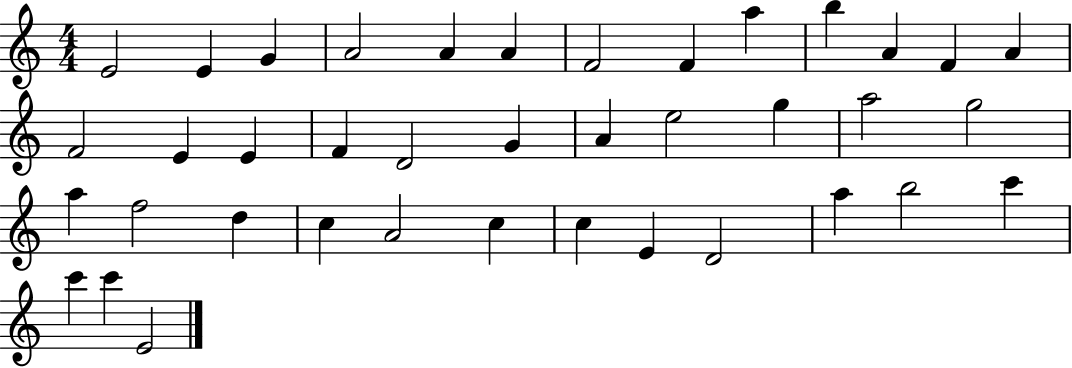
X:1
T:
M:4/4
L:1/8
K:C
E4 E2 G2 | A4 A2 A2 | F4 F2 a2 | b2 A2 F2 A2 |
F4 E2 E2 | F2 D4 G2 | A2 e4 g2 | a4 g4 |
a2 f4 d2 | c2 A4 c2 | c2 E2 D4 | a2 b4 c'2 |
c'2 c'2 E4 |]